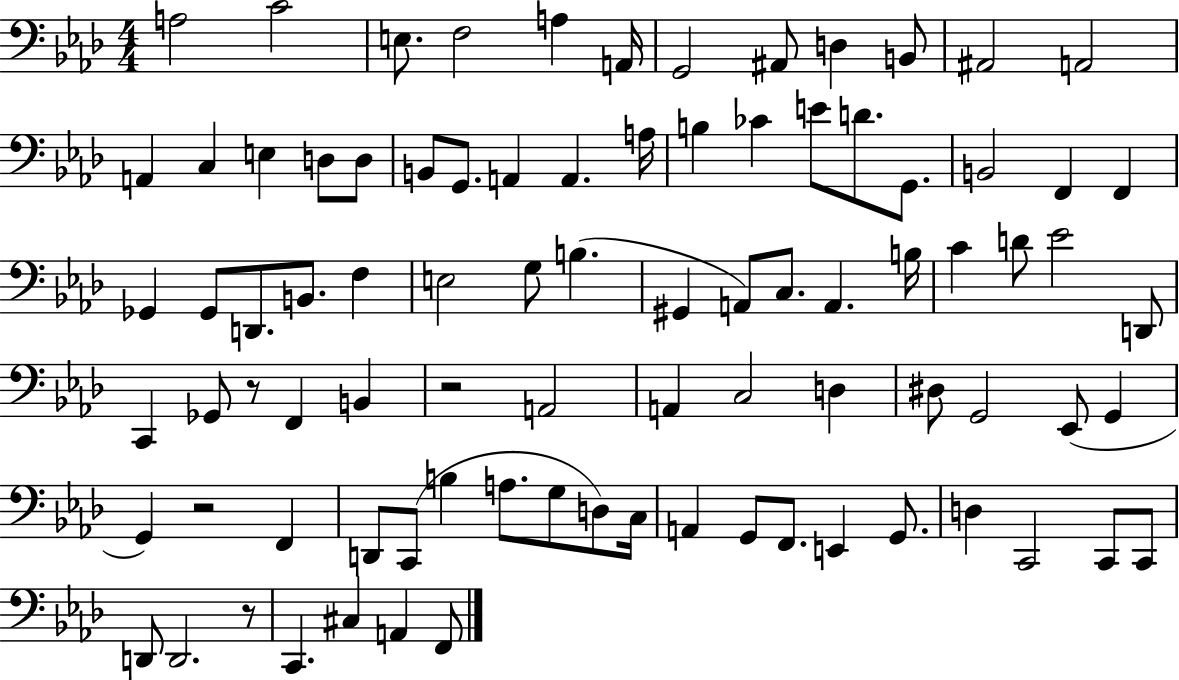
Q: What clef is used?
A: bass